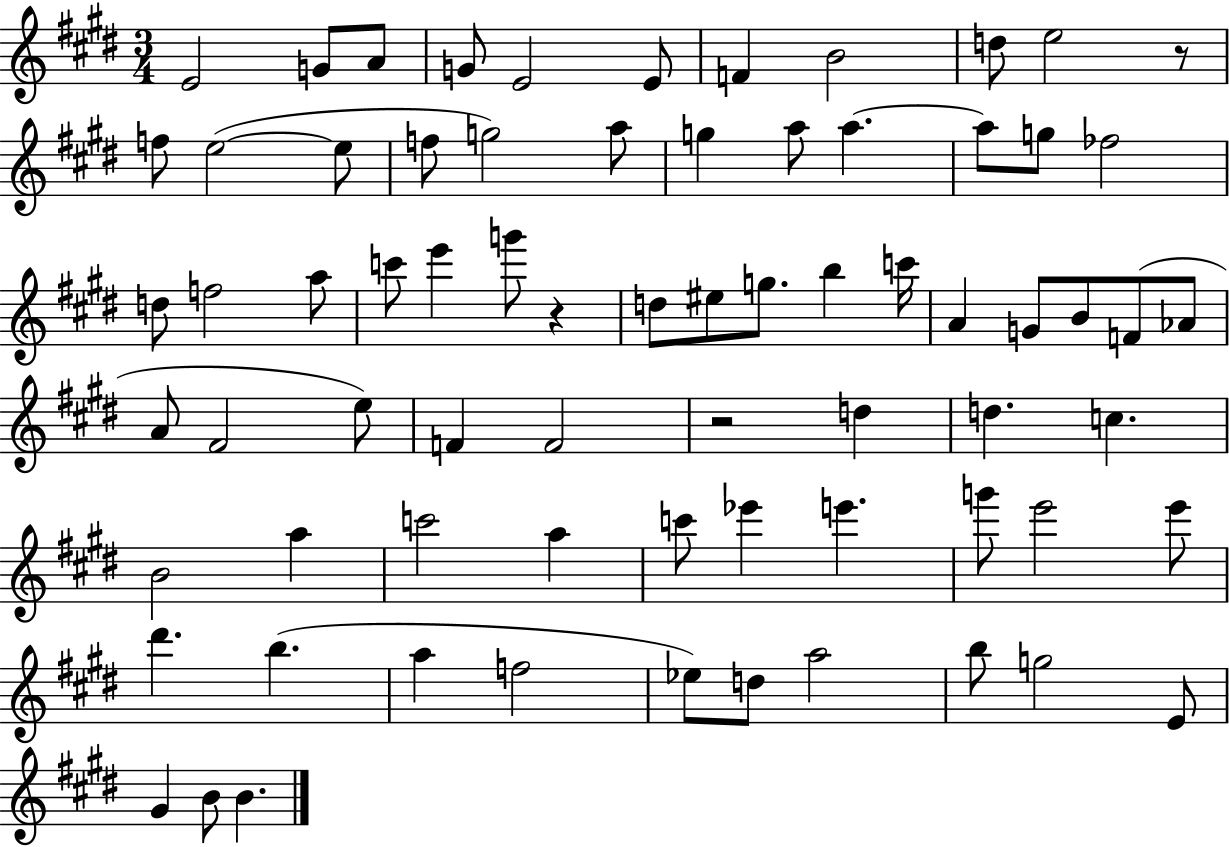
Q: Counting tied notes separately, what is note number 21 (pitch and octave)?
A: G5